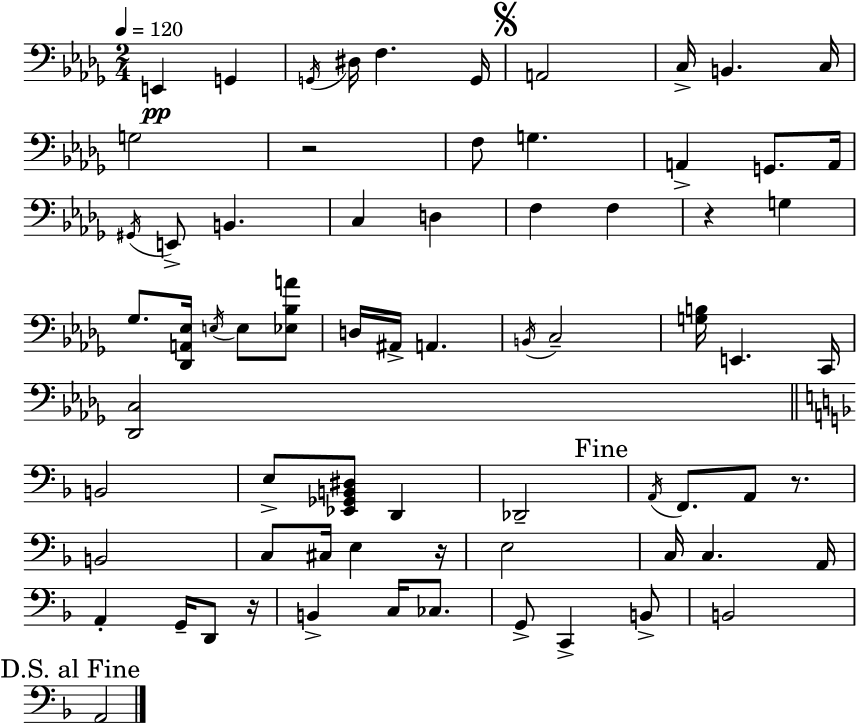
{
  \clef bass
  \numericTimeSignature
  \time 2/4
  \key bes \minor
  \tempo 4 = 120
  e,4\pp g,4 | \acciaccatura { g,16 } dis16 f4. g,16 | \mark \markup { \musicglyph "scripts.segno" } a,2 | c16-> b,4. c16 | \break g2 | r2 | f8 g4. | a,4-> g,8. a,16 | \break \acciaccatura { gis,16 } e,8-> b,4. | c4 d4 | f4 f4 | r4 g4 | \break ges8. <des, a, ees>16 \acciaccatura { e16 } e8 <ees bes a'>8 | d16 ais,16-> a,4. | \acciaccatura { b,16 } c2-- | <g b>16 e,4. c,16 | \break <des, c>2 | \bar "||" \break \key f \major b,2 | e8-> <ees, ges, b, dis>8 d,4 | des,2-- | \once \override Score.RehearsalMark.break-visibility = #begin-of-line-invisible \once \override Score.RehearsalMark.self-alignment-X = #RIGHT \mark "Fine" \acciaccatura { a,16 } f,8. a,8 r8. | \break b,2 | c8 cis16 e4 r16 | e2 | c16 c4. a,16 | \break a,4-. g,16-- d,8 r16 | b,4-> c16 ces8. | g,8-> c,4-> b,8-> | b,2 | \break a,2 | \once \override Score.RehearsalMark.break-visibility = #begin-of-line-invisible \once \override Score.RehearsalMark.self-alignment-X = #RIGHT \mark "D.S. al Fine" \bar "|."
}